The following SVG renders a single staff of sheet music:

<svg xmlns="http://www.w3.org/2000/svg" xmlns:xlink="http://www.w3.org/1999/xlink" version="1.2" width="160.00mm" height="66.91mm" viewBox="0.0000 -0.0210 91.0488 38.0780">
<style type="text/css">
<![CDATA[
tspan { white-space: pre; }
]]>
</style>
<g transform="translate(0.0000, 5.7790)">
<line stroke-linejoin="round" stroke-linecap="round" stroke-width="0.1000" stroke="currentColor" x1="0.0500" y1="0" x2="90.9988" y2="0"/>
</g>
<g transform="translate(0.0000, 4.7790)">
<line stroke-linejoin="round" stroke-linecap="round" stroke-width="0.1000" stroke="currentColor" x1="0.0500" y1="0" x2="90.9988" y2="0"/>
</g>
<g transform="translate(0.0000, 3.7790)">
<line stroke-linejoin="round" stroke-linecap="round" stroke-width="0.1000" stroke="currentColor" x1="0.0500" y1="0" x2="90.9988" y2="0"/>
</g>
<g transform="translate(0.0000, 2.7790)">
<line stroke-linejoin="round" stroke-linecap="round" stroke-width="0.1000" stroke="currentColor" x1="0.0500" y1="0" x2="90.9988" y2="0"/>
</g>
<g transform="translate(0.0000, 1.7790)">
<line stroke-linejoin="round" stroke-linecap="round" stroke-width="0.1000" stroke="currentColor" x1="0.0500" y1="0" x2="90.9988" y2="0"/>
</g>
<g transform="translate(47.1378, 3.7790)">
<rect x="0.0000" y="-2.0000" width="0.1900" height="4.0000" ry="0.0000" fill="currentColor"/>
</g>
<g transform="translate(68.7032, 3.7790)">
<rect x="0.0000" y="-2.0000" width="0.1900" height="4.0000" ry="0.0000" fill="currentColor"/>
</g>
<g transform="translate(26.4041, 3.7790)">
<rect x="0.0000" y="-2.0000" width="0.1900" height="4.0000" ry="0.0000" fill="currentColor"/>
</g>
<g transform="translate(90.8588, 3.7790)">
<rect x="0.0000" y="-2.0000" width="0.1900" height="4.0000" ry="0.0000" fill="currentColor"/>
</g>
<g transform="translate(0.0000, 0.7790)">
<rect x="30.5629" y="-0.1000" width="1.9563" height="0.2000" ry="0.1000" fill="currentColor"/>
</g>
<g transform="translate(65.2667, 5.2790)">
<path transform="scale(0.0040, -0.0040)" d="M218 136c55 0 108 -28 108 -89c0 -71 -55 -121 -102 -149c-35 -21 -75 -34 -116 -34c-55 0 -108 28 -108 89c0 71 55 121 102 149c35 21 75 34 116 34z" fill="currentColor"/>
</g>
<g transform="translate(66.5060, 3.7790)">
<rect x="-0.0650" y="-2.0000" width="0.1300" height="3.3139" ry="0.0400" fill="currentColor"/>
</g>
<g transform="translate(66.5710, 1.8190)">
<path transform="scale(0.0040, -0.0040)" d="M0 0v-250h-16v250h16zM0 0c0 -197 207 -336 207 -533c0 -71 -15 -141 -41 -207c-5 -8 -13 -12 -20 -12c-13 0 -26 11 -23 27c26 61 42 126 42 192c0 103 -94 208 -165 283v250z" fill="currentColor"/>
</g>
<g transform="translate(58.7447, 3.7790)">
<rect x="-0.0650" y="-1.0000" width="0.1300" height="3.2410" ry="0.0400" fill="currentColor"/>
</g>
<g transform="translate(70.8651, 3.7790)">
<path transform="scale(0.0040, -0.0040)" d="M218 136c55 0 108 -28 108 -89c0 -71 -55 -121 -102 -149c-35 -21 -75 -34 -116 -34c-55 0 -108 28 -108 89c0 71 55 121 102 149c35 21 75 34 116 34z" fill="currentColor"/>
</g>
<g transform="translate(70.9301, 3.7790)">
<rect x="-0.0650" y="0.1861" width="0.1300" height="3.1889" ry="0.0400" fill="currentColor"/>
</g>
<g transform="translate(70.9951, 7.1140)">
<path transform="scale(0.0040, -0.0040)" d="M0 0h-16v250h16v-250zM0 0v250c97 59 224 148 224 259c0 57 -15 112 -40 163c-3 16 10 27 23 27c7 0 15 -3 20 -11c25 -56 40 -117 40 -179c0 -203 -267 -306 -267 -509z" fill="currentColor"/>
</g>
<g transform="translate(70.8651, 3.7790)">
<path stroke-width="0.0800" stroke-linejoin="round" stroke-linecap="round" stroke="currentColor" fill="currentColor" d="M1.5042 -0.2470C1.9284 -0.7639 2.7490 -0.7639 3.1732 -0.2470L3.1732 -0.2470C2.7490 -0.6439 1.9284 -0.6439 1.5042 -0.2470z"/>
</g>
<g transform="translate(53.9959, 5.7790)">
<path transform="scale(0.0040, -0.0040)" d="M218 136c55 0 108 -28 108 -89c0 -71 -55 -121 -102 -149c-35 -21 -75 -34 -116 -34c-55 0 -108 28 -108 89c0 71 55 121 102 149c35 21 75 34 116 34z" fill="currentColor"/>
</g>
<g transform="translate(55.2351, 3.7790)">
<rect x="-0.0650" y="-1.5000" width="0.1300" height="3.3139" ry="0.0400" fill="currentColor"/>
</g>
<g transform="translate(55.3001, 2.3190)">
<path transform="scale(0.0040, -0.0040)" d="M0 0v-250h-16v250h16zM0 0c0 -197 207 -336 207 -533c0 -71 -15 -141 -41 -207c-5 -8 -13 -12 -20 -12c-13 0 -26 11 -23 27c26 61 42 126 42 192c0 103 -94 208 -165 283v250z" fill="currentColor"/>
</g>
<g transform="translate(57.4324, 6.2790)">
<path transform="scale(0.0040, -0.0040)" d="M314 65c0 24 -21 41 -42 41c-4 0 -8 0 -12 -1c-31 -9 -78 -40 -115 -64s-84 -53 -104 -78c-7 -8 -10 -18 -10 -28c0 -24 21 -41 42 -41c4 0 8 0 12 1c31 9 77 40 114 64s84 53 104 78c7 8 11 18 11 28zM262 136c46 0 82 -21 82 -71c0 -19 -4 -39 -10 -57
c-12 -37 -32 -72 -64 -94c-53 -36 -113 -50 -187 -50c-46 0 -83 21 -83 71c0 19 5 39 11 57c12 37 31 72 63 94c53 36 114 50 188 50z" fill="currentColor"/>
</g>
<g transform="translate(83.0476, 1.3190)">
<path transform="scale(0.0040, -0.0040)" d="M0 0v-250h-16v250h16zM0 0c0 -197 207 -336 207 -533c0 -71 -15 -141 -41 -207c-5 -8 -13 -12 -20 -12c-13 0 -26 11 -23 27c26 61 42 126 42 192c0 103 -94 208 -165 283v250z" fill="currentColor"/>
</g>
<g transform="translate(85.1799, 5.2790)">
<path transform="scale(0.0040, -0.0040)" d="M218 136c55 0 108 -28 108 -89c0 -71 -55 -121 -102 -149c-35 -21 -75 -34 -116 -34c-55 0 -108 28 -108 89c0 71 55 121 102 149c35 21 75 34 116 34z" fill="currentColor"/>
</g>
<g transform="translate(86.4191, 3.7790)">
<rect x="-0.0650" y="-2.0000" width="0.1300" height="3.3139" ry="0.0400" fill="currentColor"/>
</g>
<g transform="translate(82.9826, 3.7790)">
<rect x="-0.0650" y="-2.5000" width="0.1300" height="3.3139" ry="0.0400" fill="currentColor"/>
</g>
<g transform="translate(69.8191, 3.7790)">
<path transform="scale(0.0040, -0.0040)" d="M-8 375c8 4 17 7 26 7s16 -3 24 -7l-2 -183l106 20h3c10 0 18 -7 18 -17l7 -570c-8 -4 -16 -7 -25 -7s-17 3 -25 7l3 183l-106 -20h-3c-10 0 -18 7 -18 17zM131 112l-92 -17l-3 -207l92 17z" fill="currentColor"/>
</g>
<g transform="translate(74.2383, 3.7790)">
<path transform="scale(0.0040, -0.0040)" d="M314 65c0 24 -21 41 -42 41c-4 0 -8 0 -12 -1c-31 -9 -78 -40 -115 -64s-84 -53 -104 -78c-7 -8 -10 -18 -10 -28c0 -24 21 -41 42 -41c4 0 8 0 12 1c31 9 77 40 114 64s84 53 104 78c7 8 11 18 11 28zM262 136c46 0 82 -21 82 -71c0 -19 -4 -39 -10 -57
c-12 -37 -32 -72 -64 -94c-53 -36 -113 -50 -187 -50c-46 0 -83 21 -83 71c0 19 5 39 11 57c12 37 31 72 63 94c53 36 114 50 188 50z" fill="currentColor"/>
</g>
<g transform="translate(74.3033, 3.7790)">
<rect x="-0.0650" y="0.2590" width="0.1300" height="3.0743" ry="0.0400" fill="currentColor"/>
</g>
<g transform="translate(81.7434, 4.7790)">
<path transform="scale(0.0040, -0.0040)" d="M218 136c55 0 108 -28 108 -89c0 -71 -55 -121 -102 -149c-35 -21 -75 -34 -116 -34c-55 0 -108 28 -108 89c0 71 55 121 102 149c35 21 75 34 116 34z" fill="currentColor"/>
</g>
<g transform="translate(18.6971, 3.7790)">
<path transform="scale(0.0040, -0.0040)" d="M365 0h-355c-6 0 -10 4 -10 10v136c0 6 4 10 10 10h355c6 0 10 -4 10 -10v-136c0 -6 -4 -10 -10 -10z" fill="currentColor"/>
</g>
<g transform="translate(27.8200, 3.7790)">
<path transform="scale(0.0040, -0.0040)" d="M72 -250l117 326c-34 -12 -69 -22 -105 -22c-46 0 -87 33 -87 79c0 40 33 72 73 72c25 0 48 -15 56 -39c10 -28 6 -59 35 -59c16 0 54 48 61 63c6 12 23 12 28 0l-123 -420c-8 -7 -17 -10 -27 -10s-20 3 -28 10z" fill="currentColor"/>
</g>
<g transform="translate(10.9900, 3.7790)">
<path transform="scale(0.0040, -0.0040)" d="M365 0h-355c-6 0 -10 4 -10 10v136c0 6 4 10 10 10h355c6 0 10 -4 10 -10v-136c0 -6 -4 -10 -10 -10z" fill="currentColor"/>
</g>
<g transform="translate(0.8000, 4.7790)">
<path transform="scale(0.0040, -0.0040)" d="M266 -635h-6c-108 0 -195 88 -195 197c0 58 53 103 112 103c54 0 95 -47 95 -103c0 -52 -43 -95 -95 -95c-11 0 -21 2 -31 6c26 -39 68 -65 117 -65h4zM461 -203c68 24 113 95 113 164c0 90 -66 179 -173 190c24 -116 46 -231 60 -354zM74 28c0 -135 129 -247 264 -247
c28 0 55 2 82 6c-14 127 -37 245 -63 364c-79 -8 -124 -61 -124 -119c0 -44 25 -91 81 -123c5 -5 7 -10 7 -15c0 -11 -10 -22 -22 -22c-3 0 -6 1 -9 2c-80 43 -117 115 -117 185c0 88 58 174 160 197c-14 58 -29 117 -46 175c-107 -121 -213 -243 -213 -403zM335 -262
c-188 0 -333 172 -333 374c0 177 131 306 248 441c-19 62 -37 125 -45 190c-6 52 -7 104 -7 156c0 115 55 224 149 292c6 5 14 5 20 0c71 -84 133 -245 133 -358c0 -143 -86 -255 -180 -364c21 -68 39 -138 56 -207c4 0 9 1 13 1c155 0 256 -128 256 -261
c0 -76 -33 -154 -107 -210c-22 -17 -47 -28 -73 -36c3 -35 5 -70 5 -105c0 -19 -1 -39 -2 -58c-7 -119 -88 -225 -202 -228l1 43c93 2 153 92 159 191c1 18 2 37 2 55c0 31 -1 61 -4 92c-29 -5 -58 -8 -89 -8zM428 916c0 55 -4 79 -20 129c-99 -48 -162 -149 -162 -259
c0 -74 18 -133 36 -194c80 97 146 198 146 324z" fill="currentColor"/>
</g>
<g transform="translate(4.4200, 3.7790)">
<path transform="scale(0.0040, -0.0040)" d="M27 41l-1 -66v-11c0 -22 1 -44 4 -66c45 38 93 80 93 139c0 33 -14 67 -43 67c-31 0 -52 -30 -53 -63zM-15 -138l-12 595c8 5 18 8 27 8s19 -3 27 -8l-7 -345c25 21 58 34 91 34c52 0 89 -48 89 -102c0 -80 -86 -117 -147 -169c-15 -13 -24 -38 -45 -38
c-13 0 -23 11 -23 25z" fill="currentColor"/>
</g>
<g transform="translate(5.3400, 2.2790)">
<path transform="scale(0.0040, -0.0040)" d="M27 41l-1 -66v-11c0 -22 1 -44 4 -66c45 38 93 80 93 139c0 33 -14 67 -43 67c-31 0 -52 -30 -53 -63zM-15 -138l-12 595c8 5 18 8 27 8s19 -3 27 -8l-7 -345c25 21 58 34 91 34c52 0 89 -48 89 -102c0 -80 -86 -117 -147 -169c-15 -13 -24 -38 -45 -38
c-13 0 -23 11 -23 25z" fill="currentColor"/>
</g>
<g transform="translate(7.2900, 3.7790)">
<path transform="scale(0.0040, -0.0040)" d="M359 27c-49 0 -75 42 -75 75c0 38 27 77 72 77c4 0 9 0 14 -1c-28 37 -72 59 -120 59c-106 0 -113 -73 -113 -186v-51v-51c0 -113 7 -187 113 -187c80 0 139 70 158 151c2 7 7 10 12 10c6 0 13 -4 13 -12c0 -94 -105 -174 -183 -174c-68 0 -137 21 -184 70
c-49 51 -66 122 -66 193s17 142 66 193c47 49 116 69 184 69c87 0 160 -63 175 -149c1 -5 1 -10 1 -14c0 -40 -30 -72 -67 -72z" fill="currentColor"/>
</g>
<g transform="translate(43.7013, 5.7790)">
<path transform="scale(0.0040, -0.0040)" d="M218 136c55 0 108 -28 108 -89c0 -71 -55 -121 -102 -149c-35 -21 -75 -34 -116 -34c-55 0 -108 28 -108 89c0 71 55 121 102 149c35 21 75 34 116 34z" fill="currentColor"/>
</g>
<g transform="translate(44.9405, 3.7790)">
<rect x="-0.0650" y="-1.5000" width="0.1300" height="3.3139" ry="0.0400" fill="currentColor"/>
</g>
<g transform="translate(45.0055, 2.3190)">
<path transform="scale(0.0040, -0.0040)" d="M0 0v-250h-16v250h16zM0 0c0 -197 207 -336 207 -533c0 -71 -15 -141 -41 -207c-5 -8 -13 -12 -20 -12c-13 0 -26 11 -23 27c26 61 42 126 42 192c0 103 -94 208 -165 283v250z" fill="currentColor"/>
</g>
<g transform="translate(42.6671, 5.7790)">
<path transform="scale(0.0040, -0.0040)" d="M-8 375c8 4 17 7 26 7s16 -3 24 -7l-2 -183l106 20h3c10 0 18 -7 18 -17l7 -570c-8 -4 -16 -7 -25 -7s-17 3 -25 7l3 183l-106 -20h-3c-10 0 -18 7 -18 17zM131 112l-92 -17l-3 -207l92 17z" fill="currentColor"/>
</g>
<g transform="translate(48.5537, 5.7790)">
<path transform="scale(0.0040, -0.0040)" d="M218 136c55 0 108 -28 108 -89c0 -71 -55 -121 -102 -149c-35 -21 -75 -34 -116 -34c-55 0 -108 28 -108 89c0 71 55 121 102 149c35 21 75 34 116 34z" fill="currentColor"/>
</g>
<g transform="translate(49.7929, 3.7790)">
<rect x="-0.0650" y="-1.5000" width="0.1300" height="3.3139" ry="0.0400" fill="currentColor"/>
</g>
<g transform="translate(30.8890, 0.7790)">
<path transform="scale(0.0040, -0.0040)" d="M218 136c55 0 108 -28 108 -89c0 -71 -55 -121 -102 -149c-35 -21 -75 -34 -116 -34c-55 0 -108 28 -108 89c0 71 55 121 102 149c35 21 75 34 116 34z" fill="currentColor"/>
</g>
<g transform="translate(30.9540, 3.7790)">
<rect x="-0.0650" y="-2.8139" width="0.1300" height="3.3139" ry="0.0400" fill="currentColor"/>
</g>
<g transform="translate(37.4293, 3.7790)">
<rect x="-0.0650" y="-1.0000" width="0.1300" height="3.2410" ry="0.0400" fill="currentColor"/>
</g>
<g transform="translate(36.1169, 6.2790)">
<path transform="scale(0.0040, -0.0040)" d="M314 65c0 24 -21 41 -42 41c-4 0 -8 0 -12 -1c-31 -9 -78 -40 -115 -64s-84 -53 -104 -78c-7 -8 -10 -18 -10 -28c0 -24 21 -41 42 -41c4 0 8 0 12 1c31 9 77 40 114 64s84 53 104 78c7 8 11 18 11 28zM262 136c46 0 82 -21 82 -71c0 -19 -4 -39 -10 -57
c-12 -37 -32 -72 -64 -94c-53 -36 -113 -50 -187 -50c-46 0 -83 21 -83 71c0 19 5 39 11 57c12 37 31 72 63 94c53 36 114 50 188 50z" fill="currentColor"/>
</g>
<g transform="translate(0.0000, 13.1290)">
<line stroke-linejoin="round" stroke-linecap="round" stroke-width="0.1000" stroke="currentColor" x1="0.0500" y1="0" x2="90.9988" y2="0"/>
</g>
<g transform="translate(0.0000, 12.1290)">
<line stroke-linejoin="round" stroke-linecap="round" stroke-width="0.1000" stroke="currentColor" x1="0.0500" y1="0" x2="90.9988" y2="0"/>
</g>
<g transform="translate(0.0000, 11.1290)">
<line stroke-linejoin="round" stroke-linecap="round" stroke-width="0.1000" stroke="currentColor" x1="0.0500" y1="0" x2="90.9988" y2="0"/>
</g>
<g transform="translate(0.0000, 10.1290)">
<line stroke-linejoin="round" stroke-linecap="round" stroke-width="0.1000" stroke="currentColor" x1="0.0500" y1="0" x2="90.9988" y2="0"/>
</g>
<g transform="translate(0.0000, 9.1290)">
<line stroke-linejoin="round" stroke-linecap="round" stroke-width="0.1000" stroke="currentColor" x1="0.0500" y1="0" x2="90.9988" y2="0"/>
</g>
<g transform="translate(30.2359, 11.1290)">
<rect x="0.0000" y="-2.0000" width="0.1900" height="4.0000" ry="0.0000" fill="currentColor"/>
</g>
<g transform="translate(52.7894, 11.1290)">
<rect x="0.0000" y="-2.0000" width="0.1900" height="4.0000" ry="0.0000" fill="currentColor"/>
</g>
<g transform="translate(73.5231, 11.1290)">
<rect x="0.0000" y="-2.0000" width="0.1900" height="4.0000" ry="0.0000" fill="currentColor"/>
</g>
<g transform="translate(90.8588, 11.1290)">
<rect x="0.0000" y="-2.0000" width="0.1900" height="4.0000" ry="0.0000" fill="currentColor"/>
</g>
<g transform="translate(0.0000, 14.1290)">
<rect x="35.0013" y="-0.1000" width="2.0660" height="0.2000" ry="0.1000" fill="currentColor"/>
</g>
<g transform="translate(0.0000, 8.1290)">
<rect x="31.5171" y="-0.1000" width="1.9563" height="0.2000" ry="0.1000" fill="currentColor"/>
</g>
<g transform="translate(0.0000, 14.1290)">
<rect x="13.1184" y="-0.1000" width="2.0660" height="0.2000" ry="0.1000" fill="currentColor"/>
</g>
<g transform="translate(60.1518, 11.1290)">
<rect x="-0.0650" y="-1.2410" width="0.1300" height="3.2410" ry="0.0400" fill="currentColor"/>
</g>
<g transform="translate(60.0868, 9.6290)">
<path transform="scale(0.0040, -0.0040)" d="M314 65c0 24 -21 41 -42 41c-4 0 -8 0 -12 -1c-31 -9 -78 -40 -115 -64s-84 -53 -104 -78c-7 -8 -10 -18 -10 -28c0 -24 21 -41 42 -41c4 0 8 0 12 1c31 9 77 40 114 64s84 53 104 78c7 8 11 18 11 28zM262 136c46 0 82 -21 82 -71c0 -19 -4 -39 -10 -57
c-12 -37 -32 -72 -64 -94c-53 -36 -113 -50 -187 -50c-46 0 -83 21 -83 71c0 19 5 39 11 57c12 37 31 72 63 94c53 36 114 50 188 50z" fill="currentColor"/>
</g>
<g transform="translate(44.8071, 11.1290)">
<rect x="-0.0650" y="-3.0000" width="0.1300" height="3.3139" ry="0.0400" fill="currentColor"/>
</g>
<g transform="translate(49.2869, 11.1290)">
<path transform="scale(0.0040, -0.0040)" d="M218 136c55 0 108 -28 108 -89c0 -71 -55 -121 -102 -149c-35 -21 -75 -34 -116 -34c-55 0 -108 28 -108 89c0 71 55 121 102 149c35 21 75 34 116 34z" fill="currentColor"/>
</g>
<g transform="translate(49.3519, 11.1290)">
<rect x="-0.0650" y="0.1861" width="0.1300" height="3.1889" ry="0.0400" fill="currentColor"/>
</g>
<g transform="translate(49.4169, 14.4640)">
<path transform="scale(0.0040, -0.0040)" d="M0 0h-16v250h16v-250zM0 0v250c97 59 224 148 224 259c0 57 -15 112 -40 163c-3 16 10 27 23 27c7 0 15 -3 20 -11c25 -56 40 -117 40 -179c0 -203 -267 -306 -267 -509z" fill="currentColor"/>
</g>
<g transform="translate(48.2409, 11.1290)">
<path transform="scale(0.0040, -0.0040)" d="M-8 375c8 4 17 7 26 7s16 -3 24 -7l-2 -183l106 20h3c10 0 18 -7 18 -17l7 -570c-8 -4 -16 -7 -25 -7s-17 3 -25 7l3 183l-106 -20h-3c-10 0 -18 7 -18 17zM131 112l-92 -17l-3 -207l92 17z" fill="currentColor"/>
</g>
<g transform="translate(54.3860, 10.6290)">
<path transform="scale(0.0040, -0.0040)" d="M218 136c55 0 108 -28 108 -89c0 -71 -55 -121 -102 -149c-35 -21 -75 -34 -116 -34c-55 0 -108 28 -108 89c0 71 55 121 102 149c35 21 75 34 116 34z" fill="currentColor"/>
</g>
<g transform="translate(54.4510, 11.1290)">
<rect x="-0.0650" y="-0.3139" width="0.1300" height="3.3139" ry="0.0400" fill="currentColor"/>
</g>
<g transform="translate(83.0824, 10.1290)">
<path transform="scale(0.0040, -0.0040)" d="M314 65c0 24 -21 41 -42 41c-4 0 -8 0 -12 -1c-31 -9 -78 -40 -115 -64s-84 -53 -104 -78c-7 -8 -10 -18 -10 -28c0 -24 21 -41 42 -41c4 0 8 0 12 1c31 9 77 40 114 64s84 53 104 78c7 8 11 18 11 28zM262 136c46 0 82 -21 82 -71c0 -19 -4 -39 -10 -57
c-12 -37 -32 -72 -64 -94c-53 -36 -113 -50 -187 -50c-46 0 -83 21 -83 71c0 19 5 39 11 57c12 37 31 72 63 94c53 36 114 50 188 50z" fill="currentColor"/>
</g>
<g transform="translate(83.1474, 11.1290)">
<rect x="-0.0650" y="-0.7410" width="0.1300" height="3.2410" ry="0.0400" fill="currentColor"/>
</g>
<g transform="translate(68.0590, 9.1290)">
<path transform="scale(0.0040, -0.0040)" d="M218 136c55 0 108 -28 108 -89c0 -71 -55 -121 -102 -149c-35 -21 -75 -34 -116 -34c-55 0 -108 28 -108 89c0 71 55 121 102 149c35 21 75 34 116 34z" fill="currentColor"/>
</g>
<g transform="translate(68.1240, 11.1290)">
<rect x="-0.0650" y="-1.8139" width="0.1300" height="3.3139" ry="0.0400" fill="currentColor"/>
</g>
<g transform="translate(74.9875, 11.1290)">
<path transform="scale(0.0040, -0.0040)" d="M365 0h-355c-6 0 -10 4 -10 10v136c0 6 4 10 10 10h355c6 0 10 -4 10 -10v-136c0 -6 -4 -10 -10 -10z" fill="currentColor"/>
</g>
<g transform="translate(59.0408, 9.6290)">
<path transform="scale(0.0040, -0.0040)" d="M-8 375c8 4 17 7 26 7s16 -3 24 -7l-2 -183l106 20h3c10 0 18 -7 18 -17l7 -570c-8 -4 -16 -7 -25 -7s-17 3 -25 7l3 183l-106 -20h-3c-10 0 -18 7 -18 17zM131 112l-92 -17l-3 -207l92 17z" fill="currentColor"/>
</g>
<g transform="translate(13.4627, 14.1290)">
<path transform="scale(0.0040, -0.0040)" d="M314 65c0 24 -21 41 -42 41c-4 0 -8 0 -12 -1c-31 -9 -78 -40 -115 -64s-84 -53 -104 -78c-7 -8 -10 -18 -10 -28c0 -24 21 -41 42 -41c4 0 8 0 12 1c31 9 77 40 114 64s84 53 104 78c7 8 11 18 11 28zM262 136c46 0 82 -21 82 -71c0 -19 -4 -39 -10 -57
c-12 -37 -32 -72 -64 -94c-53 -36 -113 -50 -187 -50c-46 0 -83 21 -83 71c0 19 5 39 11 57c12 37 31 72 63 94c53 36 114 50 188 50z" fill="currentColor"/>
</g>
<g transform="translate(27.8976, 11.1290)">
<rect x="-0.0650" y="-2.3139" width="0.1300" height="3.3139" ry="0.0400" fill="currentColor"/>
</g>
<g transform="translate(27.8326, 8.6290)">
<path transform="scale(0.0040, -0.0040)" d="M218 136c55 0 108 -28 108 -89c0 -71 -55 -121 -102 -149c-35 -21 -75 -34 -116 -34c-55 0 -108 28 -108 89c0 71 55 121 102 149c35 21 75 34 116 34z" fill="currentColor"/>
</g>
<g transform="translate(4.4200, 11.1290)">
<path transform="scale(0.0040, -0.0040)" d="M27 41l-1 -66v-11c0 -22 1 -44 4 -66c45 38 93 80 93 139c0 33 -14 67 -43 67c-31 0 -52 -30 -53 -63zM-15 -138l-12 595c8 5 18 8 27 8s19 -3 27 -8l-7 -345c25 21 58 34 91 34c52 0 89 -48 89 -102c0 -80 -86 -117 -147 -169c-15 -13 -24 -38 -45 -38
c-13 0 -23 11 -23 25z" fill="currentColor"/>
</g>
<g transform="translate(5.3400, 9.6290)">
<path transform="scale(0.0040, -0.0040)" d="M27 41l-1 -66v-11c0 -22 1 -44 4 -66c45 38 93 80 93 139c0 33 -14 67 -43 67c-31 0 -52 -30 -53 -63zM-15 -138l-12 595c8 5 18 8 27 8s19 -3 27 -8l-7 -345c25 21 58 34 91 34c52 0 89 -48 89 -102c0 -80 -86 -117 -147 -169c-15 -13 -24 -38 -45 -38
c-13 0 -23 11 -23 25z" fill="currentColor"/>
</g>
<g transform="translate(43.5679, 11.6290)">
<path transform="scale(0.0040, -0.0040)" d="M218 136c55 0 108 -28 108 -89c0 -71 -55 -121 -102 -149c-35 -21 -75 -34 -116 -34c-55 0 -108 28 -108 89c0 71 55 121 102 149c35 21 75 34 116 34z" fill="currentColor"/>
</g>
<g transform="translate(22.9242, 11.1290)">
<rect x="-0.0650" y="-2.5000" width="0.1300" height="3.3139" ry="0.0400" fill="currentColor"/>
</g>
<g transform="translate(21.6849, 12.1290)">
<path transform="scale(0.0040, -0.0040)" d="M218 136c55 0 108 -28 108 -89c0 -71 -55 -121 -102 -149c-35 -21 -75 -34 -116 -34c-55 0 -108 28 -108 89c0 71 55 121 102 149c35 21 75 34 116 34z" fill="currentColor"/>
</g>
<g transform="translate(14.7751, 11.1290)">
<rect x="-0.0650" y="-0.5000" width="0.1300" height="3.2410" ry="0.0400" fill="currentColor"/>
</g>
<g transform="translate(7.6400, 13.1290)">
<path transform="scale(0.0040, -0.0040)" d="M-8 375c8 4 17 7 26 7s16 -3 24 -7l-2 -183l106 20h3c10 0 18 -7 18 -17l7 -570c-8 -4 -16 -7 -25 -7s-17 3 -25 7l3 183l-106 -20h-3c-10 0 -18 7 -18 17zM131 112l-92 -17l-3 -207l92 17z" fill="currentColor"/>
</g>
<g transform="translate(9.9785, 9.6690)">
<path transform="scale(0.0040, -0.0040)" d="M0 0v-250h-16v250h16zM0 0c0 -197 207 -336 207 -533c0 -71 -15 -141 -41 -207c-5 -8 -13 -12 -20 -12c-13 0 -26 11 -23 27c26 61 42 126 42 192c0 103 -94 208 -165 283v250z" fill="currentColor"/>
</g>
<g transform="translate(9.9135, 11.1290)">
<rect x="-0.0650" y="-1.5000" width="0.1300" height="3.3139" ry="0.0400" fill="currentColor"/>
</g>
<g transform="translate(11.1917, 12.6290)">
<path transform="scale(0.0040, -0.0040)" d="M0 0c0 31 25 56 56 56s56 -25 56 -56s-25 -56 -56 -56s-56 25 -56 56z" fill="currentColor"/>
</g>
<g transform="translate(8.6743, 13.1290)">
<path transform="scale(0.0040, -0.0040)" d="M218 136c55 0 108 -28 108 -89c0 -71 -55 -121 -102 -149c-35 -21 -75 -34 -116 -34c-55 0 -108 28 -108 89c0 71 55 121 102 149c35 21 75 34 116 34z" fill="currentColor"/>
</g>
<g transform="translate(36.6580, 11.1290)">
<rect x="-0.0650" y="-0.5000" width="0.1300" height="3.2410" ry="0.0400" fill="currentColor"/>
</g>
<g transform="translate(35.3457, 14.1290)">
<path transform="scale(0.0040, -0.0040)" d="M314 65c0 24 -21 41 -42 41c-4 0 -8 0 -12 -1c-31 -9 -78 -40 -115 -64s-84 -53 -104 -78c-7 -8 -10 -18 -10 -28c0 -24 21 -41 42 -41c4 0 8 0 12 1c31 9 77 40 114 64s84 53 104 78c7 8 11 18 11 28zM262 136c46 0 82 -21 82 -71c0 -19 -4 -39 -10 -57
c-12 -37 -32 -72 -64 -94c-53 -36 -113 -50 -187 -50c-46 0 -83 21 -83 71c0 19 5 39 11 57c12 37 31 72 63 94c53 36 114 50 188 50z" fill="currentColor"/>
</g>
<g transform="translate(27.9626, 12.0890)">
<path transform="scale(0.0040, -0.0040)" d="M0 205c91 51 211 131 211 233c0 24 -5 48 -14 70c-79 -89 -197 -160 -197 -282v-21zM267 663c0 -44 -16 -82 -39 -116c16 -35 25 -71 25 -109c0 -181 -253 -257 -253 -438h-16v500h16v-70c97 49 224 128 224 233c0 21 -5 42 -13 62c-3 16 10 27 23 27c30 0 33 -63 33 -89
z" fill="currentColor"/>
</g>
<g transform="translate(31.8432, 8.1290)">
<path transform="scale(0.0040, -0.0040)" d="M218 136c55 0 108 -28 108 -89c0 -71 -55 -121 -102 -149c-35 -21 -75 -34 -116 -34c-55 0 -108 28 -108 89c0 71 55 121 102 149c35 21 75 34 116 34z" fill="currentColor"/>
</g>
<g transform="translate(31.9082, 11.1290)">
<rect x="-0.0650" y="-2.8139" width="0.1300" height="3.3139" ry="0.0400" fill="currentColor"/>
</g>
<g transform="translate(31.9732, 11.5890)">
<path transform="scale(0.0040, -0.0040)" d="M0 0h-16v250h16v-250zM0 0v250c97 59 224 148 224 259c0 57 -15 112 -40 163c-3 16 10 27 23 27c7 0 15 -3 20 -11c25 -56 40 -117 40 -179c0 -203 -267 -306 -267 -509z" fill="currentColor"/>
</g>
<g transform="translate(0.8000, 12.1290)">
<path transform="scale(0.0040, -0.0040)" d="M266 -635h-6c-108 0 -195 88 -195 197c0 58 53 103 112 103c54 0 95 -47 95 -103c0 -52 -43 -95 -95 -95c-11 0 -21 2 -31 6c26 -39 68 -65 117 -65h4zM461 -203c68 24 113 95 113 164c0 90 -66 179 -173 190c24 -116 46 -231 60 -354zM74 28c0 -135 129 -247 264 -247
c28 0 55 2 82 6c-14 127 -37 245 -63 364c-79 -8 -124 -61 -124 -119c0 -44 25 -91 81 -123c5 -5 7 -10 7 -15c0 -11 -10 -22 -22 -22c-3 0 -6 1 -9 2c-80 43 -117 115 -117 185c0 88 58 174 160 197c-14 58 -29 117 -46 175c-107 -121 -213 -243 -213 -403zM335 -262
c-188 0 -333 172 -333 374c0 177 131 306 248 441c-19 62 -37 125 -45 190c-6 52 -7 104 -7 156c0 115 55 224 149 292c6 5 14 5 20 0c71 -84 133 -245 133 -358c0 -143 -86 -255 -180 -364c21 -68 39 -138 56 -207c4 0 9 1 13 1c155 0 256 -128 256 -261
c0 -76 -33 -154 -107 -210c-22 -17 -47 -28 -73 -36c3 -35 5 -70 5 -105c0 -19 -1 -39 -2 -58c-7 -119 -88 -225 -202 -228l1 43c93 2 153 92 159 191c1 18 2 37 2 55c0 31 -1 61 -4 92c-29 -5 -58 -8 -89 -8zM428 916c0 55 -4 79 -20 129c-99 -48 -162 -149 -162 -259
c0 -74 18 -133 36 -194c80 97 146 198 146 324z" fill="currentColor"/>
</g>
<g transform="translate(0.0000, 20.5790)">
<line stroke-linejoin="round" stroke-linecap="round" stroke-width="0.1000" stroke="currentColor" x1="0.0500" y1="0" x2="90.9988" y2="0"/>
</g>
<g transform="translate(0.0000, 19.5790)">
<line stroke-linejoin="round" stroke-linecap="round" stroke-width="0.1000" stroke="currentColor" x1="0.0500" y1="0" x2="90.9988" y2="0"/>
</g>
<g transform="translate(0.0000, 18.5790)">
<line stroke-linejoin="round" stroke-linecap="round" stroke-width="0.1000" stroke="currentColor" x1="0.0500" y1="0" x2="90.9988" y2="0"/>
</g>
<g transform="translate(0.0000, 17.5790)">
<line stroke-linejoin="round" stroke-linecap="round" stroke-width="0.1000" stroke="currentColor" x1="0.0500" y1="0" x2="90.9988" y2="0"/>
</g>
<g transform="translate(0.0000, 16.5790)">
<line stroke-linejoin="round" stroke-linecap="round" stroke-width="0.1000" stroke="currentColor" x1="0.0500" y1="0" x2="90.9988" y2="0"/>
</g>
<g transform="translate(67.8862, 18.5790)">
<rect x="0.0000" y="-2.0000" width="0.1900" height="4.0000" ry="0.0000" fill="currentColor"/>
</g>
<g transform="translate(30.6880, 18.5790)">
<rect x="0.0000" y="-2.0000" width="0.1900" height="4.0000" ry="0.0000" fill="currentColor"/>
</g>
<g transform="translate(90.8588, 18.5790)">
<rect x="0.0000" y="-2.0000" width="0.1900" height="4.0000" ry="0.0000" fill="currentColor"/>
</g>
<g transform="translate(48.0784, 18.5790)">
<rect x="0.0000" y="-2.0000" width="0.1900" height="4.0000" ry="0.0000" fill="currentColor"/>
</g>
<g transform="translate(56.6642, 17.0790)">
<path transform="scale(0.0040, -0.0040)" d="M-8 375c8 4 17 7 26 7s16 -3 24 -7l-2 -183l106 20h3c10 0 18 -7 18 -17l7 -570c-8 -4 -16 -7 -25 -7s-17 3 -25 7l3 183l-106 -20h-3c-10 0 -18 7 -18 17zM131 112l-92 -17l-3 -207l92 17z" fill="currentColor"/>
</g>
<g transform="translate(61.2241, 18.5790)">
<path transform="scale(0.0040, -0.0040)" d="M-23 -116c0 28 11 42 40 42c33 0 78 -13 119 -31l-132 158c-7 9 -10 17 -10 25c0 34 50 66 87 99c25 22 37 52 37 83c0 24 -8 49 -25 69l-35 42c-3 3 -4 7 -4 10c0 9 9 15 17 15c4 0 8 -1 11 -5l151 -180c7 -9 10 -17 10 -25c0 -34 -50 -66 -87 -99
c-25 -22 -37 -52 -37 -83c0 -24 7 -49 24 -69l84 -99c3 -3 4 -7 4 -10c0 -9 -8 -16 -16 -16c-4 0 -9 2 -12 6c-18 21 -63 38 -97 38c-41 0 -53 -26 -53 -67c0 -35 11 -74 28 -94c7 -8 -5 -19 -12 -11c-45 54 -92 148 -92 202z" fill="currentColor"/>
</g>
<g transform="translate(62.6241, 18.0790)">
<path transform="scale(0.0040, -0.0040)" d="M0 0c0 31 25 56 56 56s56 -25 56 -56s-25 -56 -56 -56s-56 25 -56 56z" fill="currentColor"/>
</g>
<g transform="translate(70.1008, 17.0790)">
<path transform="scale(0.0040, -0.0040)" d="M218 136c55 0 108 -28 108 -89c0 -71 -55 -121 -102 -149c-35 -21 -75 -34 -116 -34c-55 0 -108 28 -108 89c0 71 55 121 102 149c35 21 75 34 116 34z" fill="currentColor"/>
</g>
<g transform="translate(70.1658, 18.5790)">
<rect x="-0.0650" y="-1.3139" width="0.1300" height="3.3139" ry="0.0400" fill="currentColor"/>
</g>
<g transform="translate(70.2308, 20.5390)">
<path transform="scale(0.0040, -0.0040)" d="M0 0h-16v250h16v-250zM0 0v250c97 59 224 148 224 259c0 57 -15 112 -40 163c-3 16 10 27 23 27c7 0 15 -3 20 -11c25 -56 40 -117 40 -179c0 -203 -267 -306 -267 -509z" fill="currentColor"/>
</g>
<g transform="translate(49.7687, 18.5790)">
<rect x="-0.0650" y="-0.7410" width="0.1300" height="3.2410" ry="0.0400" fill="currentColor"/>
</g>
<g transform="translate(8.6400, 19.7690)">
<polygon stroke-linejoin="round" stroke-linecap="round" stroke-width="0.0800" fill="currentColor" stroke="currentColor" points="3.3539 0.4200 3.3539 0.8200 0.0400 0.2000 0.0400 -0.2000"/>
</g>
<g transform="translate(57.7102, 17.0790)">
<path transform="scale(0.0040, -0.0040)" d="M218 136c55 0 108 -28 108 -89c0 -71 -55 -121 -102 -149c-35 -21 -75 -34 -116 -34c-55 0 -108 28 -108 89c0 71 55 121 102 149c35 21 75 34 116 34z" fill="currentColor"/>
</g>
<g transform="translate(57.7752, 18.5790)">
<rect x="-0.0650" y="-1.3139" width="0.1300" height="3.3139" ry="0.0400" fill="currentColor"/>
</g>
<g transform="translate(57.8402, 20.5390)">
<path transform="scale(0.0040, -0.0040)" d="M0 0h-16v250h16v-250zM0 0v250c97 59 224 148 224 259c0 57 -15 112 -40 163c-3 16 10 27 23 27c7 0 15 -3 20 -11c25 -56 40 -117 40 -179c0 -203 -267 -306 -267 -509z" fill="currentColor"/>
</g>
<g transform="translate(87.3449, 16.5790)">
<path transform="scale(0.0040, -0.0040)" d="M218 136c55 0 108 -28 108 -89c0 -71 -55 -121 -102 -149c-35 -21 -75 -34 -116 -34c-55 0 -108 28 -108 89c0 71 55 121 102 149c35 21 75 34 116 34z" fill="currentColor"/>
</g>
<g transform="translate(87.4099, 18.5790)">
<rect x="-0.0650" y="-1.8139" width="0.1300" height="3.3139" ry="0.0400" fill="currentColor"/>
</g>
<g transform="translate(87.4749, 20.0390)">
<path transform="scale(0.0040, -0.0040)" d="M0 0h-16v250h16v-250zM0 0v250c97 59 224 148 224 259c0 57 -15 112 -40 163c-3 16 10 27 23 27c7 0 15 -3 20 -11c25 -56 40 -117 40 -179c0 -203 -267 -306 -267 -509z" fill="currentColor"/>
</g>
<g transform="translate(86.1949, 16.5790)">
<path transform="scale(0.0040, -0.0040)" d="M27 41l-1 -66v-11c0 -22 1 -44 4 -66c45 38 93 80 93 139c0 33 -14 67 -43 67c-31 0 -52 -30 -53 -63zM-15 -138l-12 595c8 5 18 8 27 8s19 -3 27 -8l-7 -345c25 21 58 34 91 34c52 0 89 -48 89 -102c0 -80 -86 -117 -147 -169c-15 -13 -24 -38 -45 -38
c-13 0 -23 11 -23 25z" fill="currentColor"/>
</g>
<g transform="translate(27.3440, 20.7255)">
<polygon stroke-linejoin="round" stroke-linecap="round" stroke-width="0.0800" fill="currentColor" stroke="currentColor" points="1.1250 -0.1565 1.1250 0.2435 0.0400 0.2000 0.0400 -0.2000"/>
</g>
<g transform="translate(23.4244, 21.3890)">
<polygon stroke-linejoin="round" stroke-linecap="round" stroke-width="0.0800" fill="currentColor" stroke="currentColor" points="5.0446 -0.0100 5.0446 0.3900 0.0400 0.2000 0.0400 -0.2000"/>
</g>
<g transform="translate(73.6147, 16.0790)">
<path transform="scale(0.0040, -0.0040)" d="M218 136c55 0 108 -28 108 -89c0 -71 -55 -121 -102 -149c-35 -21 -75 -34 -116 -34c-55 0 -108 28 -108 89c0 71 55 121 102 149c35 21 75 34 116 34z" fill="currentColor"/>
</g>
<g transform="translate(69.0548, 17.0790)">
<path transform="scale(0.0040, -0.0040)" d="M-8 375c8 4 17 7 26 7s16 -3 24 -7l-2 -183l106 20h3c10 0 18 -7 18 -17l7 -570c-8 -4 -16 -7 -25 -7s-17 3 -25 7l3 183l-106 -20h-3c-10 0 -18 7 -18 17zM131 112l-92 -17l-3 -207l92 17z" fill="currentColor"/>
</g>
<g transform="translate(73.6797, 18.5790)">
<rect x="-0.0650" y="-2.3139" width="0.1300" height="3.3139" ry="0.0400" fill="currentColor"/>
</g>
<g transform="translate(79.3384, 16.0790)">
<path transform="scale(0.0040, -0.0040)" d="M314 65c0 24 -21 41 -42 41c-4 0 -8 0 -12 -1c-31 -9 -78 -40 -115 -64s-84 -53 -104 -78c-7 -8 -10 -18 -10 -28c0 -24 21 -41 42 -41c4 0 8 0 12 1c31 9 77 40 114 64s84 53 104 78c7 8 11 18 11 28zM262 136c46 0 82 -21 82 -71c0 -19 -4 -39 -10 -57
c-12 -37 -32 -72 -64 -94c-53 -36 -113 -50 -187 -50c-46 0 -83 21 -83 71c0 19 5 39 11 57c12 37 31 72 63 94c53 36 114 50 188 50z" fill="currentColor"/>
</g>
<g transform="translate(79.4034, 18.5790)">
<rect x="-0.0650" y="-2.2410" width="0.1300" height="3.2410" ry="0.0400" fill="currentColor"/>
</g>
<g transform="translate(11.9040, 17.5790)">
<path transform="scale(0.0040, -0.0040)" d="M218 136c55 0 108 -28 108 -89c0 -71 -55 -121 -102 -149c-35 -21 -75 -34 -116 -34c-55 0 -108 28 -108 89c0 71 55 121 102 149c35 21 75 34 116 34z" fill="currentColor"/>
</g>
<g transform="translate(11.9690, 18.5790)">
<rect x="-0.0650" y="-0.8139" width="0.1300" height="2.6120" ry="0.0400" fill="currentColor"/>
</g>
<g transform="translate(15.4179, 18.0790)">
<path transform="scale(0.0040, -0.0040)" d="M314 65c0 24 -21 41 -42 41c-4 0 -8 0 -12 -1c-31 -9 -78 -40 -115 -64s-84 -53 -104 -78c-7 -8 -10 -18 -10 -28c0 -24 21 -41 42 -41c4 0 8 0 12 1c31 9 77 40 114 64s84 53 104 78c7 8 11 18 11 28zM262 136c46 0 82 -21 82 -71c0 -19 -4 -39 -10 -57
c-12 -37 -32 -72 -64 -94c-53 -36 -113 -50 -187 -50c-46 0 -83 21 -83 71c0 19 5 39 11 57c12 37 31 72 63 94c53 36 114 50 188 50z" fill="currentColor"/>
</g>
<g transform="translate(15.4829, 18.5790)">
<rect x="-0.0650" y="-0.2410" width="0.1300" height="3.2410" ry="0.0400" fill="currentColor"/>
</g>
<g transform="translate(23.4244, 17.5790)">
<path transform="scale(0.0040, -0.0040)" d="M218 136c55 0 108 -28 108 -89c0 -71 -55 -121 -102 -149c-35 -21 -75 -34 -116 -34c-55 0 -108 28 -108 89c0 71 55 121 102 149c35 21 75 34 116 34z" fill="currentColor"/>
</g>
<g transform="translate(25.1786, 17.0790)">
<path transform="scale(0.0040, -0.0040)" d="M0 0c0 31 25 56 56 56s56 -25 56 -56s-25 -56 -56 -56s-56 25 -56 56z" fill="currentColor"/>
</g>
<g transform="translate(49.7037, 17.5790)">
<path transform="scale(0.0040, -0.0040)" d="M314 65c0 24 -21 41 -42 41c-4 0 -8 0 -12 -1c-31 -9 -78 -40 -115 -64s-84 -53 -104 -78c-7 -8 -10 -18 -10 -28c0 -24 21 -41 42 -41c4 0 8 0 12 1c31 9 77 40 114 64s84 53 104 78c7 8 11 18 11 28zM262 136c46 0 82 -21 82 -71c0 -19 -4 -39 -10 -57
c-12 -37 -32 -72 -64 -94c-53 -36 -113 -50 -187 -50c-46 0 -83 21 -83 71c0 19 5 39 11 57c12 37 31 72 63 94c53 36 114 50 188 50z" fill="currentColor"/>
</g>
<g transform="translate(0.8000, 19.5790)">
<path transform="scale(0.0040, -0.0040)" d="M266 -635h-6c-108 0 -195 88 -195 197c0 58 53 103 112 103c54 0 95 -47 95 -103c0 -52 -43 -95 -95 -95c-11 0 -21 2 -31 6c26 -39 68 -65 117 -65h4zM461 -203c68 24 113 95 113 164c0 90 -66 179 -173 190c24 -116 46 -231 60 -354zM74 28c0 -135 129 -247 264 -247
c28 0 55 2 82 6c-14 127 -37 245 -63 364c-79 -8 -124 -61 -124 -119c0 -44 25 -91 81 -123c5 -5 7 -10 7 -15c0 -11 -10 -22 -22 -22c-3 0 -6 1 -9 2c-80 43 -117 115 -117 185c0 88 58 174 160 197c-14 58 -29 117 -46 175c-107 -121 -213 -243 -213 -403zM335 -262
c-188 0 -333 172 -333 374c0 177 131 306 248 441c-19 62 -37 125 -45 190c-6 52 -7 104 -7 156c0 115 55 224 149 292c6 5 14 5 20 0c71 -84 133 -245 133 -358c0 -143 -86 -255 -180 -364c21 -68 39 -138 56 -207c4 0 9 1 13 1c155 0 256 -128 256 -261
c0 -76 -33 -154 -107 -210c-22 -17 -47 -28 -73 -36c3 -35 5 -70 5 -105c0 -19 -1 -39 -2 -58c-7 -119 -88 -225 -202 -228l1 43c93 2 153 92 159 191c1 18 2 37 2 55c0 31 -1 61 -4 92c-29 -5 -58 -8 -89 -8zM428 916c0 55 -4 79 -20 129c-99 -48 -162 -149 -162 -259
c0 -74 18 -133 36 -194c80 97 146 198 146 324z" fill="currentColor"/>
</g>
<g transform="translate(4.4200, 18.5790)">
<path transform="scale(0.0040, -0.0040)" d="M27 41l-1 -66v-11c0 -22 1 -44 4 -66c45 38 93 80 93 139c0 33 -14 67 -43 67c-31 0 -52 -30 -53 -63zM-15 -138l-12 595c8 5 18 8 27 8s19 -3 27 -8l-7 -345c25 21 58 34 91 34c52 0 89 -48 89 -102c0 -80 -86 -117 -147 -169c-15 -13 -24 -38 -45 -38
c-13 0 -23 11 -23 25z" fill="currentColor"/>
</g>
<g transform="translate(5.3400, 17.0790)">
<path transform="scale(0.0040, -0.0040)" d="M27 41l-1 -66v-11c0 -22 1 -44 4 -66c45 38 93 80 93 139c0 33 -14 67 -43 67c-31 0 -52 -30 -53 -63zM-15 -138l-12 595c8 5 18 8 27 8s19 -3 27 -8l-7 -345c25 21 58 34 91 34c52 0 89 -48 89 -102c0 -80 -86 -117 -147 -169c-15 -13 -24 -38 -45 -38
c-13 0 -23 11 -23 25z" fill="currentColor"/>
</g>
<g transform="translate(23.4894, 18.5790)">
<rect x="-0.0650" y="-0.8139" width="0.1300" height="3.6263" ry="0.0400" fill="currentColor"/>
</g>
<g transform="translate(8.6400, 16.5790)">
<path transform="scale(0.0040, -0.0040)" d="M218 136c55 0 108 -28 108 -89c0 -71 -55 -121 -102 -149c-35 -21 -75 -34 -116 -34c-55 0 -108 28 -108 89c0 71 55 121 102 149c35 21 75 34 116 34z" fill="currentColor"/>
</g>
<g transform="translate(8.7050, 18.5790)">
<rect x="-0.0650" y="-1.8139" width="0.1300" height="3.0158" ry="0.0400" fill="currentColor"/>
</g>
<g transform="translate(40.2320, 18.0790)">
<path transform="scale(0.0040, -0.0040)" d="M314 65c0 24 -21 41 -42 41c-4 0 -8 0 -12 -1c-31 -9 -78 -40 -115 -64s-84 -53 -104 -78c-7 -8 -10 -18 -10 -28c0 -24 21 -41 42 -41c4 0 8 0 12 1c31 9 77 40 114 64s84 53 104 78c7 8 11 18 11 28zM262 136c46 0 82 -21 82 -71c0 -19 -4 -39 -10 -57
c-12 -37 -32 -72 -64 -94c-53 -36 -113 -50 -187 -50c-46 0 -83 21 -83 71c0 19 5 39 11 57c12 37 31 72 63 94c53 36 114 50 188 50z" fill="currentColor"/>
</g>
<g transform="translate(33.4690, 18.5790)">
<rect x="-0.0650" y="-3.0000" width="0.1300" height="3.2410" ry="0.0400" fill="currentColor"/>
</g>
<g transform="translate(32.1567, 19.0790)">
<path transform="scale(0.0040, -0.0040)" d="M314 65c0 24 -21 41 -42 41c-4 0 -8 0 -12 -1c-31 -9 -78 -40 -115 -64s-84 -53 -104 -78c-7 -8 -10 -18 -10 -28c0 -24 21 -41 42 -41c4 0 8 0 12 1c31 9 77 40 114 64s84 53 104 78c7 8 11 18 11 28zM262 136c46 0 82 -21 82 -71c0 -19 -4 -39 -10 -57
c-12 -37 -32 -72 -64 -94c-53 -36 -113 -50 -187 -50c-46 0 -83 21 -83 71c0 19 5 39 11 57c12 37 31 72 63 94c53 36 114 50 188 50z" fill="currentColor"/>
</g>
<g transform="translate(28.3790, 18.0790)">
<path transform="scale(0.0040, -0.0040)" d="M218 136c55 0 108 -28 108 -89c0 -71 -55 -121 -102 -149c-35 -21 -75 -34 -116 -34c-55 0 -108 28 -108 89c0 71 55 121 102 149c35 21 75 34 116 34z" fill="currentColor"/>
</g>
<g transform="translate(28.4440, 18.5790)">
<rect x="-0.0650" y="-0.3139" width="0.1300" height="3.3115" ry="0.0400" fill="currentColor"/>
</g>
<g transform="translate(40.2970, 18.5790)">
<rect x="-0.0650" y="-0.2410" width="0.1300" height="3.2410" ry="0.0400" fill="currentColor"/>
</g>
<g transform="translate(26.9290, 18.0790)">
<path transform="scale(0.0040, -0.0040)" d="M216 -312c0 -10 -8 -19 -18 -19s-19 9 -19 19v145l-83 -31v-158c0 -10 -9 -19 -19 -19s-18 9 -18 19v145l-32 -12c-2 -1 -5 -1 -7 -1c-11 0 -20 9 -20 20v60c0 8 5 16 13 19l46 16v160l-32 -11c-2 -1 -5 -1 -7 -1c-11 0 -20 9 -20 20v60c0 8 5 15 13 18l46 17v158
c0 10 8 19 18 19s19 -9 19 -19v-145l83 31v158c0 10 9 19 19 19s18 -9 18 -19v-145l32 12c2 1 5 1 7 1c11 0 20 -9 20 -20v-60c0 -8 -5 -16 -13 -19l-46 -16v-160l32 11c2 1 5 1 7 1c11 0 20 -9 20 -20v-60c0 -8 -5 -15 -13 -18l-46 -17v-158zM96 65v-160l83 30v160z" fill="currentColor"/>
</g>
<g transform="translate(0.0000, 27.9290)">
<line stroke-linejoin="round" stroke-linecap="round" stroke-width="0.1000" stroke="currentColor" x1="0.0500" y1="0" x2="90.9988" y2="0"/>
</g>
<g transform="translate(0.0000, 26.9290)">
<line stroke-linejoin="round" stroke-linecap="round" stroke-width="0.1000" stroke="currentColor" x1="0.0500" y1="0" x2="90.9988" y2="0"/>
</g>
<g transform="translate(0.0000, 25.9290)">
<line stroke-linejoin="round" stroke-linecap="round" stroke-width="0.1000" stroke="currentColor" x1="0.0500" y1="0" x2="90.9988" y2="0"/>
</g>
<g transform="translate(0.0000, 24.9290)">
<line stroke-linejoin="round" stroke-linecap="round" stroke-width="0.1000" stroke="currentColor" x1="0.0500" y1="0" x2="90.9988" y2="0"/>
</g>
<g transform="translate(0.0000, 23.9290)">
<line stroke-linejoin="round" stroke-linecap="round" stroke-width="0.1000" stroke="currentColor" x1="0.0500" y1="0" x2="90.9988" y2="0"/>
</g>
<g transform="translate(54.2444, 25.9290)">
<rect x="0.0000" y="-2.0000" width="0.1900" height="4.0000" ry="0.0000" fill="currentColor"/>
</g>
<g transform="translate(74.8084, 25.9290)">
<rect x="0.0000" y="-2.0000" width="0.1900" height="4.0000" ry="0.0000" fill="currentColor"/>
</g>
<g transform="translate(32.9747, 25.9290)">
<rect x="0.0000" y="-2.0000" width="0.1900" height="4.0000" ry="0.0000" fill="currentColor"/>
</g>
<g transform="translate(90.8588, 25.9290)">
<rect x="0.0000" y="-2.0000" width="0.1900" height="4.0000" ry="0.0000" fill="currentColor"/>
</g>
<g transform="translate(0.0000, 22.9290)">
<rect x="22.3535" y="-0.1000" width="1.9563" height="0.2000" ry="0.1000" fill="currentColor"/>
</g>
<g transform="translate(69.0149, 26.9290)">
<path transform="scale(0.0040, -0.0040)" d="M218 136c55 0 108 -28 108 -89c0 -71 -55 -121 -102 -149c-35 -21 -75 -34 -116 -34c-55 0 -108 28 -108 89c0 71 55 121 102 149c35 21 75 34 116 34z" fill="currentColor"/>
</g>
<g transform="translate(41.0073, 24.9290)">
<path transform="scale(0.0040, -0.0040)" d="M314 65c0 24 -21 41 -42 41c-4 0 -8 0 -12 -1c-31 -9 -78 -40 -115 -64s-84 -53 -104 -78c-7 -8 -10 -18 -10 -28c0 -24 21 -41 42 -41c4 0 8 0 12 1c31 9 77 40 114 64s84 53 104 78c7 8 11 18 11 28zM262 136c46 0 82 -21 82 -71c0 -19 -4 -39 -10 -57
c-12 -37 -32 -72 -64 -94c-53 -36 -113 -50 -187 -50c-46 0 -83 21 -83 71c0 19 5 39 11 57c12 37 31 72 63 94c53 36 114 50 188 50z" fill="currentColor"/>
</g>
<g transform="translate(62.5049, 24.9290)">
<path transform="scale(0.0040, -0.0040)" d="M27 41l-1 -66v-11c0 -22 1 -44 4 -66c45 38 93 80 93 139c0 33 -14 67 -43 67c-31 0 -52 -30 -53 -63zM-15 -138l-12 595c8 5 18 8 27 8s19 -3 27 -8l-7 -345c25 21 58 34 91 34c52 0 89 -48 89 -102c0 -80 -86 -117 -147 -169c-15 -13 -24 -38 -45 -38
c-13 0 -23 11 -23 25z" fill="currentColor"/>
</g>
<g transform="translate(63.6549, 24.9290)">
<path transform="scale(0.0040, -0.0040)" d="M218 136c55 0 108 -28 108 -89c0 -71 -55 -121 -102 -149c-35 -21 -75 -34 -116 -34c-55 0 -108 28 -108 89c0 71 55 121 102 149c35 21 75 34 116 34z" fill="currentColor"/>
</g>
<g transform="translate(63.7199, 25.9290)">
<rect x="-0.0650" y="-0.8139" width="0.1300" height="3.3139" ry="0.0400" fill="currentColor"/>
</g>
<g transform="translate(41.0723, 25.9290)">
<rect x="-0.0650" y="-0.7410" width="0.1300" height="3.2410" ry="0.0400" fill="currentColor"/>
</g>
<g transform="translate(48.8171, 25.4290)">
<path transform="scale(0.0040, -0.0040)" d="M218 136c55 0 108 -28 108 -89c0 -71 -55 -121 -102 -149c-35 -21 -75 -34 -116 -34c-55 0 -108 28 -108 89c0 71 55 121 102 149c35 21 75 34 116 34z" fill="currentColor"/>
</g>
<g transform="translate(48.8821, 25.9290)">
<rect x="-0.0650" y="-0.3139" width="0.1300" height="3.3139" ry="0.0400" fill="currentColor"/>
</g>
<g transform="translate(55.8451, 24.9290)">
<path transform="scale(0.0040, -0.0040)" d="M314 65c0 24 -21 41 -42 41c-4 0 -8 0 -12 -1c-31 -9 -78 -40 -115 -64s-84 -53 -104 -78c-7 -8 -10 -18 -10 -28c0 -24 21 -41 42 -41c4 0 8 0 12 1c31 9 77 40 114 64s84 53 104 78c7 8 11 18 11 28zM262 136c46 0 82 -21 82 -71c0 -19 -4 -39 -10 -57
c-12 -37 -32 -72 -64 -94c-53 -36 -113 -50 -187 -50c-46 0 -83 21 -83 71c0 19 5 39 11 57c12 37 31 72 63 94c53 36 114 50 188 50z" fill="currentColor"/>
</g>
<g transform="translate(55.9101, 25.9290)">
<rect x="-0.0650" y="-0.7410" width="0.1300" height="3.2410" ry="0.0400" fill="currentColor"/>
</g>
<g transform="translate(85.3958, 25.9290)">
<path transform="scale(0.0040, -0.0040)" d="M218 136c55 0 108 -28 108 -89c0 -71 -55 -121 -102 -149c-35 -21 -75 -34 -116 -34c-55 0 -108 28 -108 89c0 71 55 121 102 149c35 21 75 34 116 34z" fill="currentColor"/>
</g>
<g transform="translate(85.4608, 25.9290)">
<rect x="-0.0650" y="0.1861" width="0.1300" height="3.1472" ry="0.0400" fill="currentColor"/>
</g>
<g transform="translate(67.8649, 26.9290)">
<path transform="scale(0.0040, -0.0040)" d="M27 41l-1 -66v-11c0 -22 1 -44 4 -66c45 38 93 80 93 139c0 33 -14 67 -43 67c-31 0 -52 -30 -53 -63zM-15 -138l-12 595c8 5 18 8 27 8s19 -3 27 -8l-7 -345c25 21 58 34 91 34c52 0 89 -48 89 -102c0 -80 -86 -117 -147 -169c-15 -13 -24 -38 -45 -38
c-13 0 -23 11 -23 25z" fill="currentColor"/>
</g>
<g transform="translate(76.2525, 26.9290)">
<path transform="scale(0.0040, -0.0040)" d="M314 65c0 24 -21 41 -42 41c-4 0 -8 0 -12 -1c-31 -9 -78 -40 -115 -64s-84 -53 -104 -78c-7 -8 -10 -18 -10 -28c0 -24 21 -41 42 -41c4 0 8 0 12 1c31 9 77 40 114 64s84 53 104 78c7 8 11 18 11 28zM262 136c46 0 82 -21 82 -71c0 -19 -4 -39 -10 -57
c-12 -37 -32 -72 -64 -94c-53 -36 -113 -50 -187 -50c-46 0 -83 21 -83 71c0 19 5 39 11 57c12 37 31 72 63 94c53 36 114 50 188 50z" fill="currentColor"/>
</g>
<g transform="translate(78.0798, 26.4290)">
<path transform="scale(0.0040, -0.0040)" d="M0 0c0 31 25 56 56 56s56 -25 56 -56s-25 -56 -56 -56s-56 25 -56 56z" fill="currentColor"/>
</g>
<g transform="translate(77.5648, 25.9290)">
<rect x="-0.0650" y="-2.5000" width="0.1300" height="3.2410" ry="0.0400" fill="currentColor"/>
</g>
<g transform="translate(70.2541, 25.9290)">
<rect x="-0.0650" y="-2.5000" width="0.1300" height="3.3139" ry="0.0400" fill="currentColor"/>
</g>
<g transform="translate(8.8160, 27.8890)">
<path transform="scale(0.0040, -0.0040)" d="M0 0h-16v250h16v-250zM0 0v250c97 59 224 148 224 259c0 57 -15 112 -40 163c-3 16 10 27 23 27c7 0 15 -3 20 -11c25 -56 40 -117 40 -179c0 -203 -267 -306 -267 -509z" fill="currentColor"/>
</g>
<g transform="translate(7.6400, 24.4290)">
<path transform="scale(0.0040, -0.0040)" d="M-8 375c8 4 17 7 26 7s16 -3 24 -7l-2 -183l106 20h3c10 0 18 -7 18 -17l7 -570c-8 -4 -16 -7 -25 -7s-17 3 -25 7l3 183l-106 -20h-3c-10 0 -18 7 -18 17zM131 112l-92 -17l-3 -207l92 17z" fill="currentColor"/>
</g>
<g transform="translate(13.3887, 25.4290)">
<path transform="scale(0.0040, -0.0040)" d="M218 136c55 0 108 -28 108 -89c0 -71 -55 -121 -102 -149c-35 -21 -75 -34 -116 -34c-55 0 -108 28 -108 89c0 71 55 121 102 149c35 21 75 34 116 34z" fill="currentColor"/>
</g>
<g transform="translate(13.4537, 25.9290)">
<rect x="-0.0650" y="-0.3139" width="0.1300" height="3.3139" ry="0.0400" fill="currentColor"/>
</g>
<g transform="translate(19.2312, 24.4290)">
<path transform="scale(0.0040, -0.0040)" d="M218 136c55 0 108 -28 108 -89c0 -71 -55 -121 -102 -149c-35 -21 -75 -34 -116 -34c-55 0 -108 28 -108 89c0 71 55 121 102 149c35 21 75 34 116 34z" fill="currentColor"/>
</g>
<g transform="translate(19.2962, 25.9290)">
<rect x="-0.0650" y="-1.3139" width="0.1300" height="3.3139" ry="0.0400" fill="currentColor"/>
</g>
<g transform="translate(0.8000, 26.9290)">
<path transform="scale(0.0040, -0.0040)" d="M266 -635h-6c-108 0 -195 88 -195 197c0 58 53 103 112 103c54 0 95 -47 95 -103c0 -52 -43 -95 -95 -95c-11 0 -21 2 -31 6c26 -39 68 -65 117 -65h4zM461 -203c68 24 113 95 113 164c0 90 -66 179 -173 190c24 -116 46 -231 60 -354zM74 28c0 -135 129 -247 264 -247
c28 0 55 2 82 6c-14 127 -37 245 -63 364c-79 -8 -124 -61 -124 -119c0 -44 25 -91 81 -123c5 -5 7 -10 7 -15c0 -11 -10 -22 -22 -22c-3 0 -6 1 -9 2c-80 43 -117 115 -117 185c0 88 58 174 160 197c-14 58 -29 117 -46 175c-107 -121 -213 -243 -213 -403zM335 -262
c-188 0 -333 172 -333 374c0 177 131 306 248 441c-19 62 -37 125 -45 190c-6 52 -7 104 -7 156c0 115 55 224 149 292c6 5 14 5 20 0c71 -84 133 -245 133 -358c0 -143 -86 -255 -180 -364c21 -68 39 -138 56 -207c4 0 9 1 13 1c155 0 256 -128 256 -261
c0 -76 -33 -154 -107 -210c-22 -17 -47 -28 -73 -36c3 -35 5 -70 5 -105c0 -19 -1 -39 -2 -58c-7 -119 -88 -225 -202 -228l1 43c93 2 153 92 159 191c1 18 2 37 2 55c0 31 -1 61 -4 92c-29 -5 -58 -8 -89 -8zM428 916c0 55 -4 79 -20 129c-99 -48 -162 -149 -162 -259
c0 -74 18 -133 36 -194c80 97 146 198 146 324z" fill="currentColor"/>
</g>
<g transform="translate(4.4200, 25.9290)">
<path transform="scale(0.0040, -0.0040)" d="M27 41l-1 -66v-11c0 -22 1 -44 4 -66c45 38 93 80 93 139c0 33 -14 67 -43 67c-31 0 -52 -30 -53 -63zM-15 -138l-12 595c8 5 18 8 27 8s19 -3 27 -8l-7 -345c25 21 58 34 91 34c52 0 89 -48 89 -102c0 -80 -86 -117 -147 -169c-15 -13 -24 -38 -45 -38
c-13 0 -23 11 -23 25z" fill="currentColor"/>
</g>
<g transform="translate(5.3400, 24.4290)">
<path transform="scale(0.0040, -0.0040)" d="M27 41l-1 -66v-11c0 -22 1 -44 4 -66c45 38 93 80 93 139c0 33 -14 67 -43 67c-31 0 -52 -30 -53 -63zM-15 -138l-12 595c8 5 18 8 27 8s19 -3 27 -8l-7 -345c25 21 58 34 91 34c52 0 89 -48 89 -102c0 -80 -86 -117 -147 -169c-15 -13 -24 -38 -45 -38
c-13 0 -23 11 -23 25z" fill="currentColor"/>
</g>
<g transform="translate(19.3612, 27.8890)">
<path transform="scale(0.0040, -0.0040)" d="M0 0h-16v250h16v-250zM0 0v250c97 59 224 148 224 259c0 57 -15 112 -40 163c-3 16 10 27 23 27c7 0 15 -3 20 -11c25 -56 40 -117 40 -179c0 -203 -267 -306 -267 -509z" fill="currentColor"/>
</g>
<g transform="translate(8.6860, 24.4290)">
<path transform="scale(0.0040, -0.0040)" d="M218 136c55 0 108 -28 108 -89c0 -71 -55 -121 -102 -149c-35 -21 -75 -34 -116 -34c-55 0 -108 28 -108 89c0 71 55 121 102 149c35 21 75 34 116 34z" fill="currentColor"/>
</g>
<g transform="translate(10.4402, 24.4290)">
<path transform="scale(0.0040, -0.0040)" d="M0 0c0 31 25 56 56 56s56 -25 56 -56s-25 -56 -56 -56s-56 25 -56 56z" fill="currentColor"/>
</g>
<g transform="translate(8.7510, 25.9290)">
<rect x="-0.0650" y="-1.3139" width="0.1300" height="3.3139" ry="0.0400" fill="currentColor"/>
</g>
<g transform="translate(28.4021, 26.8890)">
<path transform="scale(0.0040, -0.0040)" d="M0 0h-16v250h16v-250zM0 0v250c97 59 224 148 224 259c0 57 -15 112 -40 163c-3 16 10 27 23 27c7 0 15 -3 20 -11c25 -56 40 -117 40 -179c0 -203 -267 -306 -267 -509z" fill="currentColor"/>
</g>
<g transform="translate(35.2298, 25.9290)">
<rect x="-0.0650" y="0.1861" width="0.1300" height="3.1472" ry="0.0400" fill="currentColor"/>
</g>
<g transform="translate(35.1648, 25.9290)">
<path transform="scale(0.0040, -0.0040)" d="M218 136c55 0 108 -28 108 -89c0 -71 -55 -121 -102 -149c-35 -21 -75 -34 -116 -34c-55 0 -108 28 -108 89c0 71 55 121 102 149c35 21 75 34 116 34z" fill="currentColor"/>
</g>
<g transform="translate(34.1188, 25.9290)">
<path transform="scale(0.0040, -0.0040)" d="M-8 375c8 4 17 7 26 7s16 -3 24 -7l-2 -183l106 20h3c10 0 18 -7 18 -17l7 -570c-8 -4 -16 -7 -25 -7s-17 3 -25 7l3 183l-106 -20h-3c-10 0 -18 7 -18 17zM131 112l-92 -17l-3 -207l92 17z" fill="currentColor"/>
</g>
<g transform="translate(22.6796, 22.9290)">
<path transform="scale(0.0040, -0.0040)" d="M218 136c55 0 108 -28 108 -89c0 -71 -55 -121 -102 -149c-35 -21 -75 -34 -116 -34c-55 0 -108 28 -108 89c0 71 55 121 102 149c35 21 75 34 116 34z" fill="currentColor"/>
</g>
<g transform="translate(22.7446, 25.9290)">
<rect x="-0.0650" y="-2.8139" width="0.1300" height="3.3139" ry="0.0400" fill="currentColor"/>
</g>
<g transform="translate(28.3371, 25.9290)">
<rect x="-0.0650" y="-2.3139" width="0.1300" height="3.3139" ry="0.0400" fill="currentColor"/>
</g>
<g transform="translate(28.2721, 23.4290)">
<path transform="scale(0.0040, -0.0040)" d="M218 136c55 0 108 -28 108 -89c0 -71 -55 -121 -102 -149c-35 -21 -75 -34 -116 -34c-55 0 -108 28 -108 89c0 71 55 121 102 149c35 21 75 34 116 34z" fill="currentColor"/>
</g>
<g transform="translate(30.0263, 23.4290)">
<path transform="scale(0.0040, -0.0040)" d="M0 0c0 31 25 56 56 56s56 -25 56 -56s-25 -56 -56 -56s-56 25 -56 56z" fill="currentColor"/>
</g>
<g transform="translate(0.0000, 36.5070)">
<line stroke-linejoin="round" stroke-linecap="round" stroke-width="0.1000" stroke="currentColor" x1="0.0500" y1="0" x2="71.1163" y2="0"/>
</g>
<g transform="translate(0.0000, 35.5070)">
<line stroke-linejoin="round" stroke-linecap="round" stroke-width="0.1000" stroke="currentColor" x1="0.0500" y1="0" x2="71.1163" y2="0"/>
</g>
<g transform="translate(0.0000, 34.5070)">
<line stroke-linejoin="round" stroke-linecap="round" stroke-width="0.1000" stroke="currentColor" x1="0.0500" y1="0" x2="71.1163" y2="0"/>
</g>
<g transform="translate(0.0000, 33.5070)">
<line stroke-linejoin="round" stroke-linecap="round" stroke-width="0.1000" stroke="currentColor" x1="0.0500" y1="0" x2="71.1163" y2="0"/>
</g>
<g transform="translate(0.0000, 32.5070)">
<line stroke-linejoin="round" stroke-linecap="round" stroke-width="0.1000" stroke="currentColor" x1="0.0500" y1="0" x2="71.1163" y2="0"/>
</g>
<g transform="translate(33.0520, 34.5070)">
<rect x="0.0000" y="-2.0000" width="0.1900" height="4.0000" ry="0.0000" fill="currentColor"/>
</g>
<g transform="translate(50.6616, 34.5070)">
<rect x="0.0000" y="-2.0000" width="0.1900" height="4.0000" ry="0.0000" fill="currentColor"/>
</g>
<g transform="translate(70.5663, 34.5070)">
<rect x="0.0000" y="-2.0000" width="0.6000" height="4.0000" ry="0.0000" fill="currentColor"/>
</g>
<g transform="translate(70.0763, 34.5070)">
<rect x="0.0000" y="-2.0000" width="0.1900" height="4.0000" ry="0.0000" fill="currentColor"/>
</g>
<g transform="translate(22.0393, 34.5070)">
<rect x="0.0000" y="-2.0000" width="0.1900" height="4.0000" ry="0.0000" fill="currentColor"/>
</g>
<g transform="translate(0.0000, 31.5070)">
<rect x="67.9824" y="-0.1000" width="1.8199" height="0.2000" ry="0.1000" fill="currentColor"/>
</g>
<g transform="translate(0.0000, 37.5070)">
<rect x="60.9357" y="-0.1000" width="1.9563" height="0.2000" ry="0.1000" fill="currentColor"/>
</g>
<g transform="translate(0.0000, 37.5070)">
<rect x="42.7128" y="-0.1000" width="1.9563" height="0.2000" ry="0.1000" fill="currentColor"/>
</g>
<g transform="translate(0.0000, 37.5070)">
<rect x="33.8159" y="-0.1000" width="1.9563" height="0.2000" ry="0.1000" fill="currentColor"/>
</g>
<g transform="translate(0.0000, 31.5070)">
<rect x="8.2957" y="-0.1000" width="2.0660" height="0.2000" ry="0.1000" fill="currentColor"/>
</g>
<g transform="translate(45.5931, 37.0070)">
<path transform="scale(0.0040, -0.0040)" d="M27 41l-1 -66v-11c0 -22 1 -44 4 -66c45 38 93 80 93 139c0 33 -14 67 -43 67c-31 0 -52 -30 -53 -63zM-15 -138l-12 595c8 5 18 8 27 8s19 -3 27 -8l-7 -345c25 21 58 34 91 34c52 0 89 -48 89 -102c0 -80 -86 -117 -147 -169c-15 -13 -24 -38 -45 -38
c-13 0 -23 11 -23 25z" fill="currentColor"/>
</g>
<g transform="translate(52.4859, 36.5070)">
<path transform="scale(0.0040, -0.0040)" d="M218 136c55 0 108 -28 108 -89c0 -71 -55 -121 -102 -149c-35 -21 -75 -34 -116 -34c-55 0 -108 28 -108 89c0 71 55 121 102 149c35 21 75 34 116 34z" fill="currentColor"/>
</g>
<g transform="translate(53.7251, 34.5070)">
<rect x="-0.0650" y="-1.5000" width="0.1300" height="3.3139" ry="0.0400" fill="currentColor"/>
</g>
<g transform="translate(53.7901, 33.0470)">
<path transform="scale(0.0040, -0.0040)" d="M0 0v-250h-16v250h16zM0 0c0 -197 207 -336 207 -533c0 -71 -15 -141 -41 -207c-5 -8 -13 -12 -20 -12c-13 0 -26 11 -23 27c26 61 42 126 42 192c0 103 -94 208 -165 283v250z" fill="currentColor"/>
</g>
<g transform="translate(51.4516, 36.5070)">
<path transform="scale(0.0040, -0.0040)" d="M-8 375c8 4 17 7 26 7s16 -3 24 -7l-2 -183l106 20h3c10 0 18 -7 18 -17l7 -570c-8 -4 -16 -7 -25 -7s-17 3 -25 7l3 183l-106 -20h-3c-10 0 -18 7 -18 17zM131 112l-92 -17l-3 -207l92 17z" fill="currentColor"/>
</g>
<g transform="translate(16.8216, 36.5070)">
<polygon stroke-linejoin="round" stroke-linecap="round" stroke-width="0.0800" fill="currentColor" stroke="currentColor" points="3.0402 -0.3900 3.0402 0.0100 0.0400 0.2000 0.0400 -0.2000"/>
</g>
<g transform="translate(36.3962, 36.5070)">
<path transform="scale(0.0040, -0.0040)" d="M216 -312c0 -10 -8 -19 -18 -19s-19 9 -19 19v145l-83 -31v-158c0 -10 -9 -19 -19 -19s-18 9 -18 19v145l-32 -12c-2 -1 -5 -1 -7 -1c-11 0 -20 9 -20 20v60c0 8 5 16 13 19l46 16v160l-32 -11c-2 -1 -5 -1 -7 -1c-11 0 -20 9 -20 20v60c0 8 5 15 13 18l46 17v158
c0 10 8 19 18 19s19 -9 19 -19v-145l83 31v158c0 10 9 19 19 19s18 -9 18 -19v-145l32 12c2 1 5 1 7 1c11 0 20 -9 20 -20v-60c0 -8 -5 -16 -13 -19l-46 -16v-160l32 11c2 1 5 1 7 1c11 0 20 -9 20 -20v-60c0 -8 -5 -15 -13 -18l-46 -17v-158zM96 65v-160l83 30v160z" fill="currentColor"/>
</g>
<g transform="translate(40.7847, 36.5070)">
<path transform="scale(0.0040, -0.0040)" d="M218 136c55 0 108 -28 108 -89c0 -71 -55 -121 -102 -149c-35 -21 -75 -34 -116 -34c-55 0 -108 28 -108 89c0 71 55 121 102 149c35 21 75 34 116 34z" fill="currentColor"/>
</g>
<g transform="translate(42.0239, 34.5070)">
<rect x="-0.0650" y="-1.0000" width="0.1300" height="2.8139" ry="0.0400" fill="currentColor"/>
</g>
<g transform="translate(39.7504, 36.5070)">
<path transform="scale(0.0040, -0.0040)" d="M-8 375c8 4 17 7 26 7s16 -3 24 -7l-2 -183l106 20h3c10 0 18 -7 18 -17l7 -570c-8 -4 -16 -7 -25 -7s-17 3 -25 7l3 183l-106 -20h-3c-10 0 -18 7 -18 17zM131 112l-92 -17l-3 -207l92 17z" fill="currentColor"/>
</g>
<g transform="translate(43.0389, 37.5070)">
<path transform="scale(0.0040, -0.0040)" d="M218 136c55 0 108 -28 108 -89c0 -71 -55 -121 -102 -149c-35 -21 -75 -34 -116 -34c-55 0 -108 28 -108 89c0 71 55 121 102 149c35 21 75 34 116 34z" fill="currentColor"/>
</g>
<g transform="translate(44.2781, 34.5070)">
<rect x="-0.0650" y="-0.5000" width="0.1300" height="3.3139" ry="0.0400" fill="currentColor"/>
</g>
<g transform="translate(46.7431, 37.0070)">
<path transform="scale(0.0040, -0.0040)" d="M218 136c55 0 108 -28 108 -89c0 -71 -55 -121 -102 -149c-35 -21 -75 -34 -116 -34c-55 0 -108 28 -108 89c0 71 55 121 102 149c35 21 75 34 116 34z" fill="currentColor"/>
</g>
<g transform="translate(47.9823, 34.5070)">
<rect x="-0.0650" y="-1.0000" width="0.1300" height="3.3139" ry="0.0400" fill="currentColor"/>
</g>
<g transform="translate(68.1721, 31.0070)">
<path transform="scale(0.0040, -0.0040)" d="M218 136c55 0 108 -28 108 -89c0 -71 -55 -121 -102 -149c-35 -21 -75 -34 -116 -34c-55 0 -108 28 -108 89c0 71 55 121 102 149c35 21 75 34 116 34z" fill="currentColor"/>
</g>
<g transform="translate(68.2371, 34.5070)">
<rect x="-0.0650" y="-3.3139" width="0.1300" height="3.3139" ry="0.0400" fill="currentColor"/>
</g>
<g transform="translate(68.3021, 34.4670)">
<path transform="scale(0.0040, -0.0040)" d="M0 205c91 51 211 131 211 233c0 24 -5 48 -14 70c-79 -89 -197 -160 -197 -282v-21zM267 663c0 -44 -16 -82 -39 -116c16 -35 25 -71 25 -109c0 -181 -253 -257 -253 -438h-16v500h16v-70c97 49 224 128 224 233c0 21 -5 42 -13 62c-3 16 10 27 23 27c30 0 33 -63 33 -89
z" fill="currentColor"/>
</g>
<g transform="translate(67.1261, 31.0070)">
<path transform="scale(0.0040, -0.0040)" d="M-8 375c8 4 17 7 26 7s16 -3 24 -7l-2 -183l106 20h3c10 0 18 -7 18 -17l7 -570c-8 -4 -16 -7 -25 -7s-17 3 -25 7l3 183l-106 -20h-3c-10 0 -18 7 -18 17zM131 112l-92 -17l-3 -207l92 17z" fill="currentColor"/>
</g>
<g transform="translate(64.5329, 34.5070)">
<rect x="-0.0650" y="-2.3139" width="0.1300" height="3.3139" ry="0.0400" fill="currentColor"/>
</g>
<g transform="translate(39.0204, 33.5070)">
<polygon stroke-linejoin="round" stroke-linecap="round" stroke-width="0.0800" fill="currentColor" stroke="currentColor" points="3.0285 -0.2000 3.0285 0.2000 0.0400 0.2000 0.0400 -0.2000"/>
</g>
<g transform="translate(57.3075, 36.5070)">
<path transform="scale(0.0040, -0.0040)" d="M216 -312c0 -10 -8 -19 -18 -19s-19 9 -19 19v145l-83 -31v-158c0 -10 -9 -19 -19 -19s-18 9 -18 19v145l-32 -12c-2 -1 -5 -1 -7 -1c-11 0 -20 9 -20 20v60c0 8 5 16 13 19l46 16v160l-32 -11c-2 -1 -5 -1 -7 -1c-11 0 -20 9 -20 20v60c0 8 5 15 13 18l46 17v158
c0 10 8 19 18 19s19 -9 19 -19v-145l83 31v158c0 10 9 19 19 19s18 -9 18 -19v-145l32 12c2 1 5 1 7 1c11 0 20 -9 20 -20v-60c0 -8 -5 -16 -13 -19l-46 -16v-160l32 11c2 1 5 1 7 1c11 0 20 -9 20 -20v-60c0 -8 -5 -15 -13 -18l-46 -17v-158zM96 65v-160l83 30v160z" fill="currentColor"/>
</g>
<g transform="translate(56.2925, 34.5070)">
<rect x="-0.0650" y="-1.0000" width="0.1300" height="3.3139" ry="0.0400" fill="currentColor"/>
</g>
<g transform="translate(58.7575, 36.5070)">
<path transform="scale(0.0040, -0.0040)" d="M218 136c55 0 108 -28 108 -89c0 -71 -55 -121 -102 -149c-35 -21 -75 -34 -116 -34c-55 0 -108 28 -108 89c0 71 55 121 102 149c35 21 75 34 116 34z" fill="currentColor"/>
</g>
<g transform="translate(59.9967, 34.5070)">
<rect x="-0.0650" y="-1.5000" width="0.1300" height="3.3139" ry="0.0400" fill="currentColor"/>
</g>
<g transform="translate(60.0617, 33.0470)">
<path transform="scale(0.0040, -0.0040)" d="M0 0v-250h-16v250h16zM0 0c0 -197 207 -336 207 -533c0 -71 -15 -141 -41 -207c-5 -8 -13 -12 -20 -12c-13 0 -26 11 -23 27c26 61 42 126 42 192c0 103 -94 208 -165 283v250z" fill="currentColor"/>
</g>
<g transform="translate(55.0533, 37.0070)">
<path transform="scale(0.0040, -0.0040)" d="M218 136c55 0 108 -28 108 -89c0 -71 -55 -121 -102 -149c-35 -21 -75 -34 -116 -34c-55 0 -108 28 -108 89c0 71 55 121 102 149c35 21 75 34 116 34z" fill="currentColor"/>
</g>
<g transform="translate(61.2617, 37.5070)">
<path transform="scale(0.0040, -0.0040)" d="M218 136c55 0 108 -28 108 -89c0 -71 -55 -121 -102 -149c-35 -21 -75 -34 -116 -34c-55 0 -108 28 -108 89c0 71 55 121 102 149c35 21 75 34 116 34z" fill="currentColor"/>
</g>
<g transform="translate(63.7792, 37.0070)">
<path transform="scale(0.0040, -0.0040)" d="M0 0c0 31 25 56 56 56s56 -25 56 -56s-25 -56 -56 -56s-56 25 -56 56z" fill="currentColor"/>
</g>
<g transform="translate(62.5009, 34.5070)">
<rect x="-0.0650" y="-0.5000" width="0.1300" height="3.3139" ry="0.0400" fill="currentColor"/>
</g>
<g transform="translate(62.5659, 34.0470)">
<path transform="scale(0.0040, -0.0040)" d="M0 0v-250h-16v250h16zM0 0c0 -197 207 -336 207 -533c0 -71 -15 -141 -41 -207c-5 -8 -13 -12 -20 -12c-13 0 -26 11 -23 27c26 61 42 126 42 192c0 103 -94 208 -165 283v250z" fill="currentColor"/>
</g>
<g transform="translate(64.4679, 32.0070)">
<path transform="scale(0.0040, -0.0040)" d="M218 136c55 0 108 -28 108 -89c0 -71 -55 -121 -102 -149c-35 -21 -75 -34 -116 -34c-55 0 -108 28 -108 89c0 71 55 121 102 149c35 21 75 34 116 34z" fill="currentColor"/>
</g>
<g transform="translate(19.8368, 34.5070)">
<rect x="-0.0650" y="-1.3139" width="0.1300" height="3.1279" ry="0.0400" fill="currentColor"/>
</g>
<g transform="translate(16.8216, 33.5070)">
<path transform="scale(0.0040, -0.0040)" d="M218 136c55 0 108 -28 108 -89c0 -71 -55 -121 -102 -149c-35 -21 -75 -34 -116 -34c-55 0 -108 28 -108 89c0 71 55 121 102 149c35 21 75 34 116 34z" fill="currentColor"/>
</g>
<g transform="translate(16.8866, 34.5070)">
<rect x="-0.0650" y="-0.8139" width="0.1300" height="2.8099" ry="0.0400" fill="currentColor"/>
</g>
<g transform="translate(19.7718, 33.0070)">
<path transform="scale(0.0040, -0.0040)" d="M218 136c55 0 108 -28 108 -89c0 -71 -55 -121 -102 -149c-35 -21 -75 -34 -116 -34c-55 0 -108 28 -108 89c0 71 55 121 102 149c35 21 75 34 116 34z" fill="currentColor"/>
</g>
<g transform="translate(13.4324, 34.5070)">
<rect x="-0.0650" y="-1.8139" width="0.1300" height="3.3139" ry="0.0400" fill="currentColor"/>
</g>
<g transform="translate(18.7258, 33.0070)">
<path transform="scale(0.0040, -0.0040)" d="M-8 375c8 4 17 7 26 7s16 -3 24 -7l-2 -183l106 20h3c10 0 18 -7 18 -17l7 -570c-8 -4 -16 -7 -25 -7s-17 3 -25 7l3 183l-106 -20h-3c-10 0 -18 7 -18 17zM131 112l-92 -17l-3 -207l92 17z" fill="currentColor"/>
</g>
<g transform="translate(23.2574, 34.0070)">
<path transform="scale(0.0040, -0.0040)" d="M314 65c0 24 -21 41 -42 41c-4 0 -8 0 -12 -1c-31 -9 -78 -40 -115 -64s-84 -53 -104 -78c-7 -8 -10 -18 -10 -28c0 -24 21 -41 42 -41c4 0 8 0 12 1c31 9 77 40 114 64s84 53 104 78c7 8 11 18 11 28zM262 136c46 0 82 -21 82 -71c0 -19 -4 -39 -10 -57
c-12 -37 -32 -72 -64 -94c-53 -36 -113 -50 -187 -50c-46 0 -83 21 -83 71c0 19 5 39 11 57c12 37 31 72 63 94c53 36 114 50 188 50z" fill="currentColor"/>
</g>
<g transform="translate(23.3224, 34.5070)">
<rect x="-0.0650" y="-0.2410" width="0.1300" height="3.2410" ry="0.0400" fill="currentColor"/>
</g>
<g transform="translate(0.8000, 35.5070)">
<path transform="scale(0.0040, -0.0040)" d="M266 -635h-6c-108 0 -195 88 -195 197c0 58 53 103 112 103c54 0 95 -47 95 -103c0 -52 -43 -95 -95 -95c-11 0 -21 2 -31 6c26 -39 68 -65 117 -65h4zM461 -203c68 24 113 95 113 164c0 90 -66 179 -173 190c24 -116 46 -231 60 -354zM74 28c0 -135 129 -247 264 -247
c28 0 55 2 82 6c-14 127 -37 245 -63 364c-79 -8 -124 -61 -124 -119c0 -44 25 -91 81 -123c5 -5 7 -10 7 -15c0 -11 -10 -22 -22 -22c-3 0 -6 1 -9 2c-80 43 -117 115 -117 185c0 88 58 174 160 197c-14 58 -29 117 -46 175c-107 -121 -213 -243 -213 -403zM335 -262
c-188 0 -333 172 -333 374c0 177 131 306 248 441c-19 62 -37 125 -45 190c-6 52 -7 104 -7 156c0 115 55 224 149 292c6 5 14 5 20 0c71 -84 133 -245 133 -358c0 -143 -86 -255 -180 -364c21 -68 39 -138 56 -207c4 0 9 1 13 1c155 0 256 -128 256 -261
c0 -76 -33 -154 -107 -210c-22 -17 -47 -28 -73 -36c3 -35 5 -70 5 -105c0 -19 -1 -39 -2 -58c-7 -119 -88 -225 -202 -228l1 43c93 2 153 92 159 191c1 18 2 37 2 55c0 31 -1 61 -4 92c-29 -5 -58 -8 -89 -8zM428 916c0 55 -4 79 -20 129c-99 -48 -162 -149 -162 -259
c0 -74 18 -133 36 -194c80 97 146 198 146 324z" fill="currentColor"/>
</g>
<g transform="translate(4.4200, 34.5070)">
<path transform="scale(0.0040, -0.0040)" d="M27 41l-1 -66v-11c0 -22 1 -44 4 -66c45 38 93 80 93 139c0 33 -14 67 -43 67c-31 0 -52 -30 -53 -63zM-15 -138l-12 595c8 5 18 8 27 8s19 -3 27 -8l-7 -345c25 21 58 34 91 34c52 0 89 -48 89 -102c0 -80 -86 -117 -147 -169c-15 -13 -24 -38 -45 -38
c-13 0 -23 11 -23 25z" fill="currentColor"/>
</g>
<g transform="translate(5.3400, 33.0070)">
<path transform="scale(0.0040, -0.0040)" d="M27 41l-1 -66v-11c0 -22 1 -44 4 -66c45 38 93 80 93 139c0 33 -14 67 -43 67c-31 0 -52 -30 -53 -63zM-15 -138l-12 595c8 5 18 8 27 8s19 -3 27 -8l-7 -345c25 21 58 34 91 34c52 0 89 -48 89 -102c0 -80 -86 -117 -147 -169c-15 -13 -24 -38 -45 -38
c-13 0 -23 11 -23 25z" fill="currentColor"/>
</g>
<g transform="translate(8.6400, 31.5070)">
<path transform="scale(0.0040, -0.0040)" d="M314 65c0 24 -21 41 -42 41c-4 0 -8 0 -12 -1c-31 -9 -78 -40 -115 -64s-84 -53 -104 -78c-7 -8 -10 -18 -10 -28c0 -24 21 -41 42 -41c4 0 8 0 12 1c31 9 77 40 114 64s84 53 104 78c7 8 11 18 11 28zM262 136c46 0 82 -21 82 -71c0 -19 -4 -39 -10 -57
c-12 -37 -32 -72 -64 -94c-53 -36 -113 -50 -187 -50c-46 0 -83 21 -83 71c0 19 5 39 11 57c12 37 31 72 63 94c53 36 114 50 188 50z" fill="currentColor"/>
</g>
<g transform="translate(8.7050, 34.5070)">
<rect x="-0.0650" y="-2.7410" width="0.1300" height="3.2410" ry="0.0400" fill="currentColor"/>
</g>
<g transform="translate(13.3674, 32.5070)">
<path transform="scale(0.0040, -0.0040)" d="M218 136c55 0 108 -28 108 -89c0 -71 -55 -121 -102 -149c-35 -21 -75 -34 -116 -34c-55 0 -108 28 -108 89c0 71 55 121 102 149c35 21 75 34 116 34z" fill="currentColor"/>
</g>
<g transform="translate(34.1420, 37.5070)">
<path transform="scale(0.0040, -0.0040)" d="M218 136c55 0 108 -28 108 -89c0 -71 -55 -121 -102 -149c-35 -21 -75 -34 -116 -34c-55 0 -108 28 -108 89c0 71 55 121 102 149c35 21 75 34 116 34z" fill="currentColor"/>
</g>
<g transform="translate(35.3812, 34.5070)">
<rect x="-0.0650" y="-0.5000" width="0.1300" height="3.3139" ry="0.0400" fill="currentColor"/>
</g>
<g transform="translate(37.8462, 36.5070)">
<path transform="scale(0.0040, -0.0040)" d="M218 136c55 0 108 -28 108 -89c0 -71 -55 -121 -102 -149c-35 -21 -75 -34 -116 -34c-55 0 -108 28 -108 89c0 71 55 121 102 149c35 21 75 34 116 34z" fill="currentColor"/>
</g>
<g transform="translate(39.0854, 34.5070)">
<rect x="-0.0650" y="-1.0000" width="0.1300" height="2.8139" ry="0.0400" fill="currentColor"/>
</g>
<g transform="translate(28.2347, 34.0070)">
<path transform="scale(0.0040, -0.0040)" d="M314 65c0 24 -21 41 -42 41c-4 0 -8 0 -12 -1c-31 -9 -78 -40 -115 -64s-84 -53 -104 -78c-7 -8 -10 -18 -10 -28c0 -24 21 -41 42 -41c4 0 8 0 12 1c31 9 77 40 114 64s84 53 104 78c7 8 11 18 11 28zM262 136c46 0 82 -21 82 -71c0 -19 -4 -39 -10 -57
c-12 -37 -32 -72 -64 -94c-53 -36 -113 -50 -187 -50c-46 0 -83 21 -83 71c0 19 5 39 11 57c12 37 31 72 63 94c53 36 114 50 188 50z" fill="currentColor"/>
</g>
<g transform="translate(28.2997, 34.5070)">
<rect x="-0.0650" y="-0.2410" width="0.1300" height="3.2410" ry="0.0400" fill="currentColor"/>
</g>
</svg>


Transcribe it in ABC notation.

X:1
T:
M:C
L:1/8
K:Bb
z4 z4 | z a2 D4 =E | E2 E D4 F | =B- =B4 G F2 |
=E3/2 C4 G2 g/2 | a C4 A2 =B | c2 =e4 f2 | z4 d4 |
f d c4 d3/2 ^c/2 | A4 c4 | d4 =e z3 | =e g2 g4 _f |
=e3/2 c2 =e a2 g3/2 | =B2 d4 c2 | d4 _d2 _G2 | G6 B2 |
a4 f2 d =e | c4 c4 | C2 ^E =E C2 _D2 | =E D2 ^E C3/2 g2 =b/2 |]